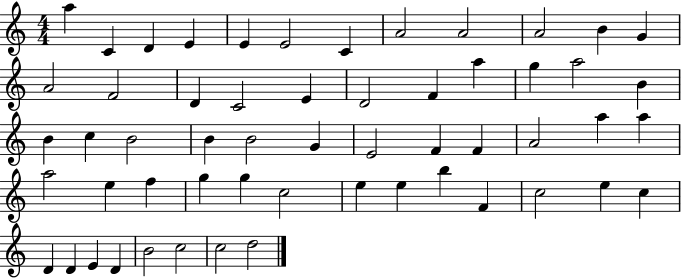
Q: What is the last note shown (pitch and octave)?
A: D5